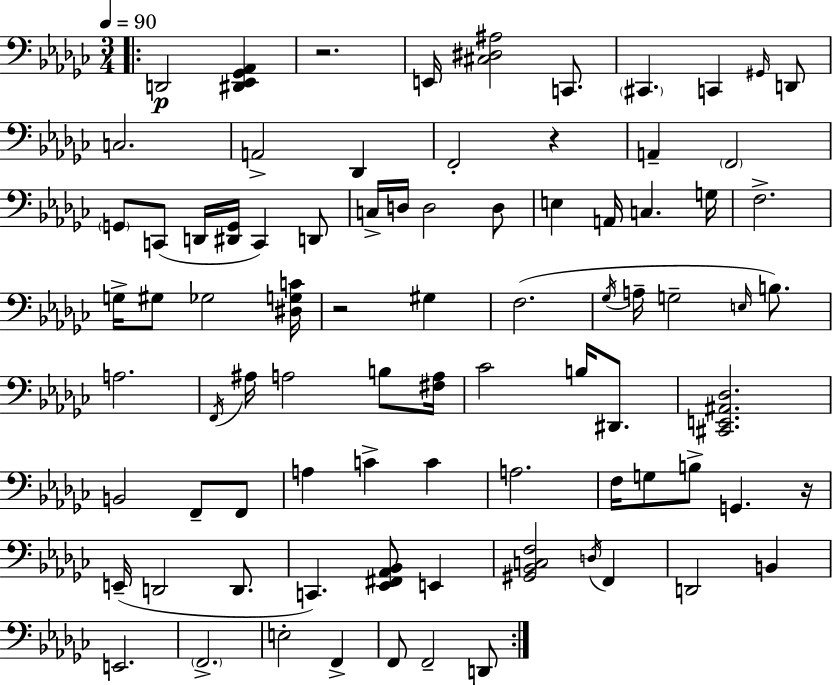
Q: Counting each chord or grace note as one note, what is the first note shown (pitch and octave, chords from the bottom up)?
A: D2